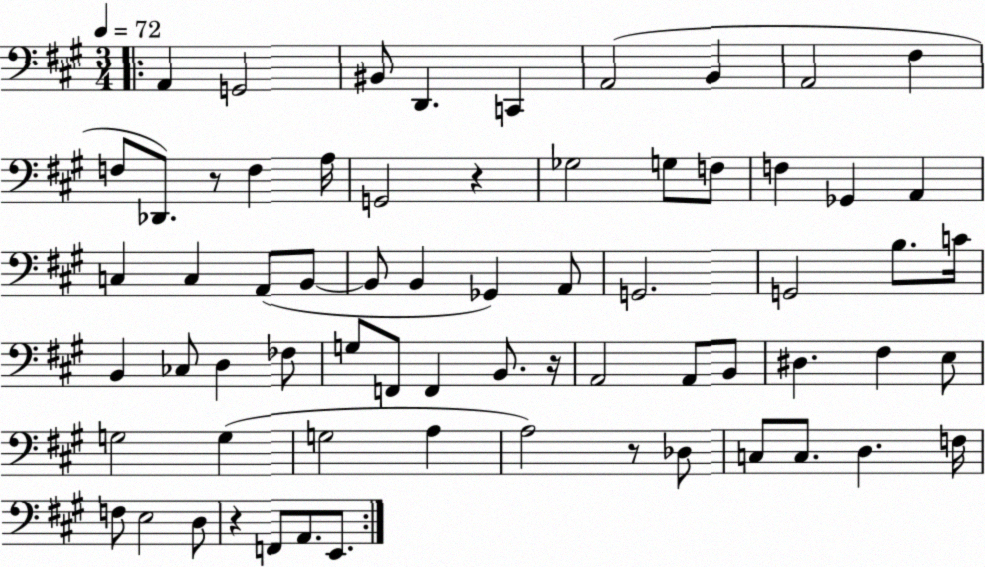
X:1
T:
M:3/4
L:1/8
Q:1/4=72
K:A clef=bass
|: A,,2 =G,,4 | ^B,, D,,3 =C,,2 | (A,,4 B,,2 | A,,4 F,2 |
=F, _D,,3/2) z =F,2 A,/2 | =G,,4 z2 | _G,4 =G, =F, | =F,2 _G,,2 A,,2 |
=C,2 =C,2 (A,, B,,- | B,, B,,2 _G,,2) A,, | =G,,6 | =G,,4 B,3/2 =C/2 |
B,,2 _C, D,2 _F, | =G, =F,, =F,,2 B,,3/2 z/2 | A,,4 A,, B,, | ^D,3 F,2 E, |
=G,4 (=G,2 | =G,4 A,2 | A,4) z _D, | =C, =C,3/2 D,3 =F,/2 |
=F, E,4 D, | z2 =F,, A,,3/2 E,,3/2 :|